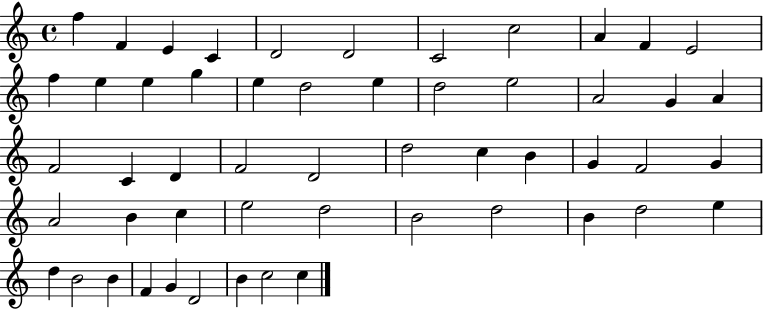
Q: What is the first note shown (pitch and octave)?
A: F5